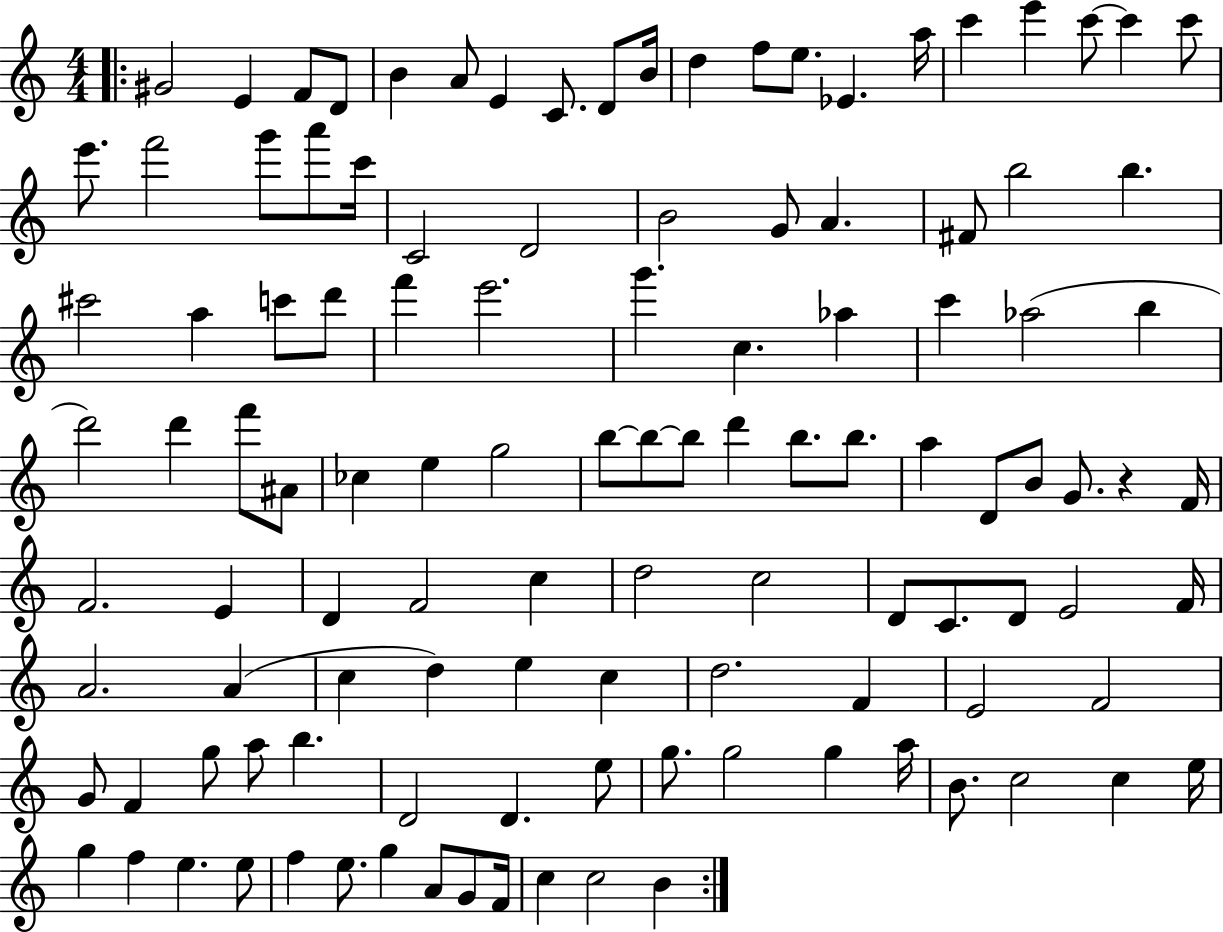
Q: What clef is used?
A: treble